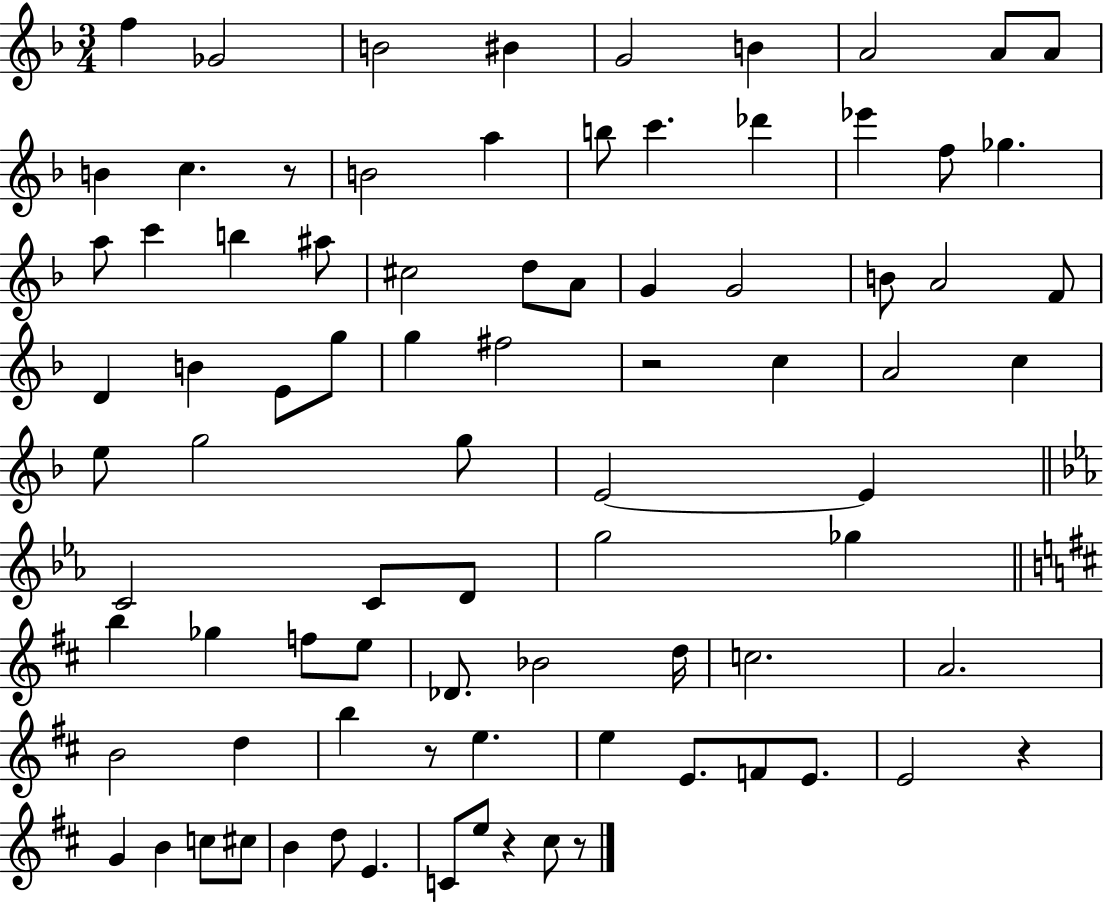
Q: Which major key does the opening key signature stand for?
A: F major